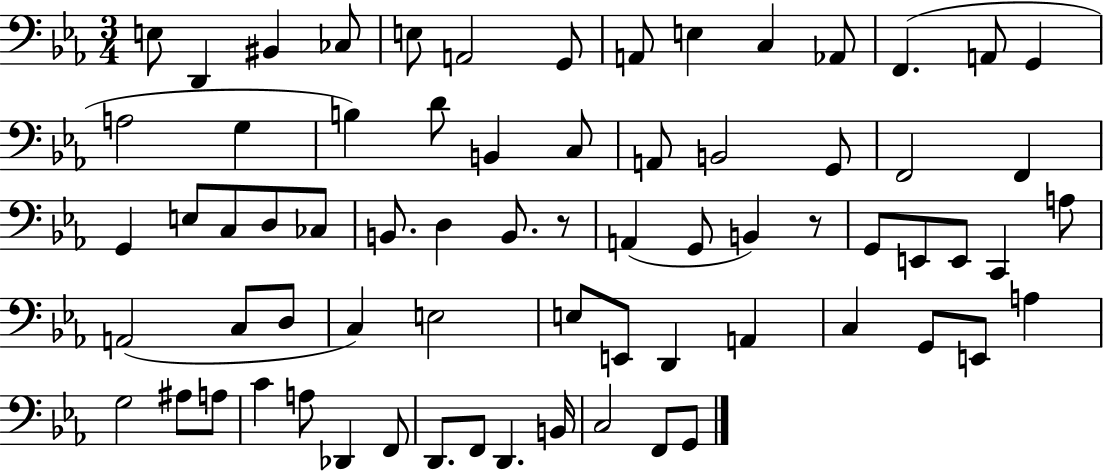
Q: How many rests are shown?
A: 2